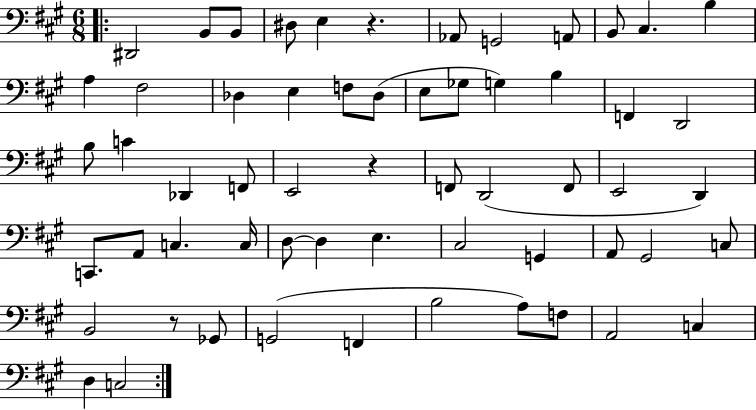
D#2/h B2/e B2/e D#3/e E3/q R/q. Ab2/e G2/h A2/e B2/e C#3/q. B3/q A3/q F#3/h Db3/q E3/q F3/e Db3/e E3/e Gb3/e G3/q B3/q F2/q D2/h B3/e C4/q Db2/q F2/e E2/h R/q F2/e D2/h F2/e E2/h D2/q C2/e. A2/e C3/q. C3/s D3/e D3/q E3/q. C#3/h G2/q A2/e G#2/h C3/e B2/h R/e Gb2/e G2/h F2/q B3/h A3/e F3/e A2/h C3/q D3/q C3/h